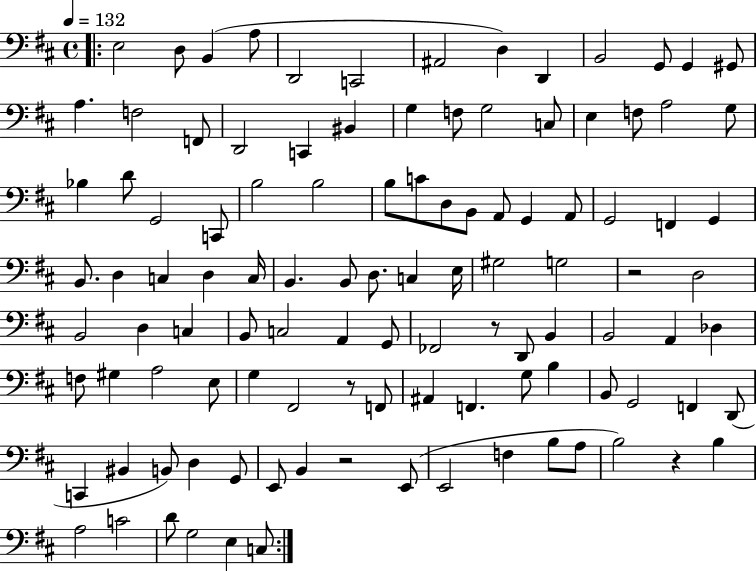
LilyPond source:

{
  \clef bass
  \time 4/4
  \defaultTimeSignature
  \key d \major
  \tempo 4 = 132
  \repeat volta 2 { \bar ".|:" e2 d8 b,4( a8 | d,2 c,2 | ais,2 d4) d,4 | b,2 g,8 g,4 gis,8 | \break a4. f2 f,8 | d,2 c,4 bis,4 | g4 f8 g2 c8 | e4 f8 a2 g8 | \break bes4 d'8 g,2 c,8 | b2 b2 | b8 c'8 d8 b,8 a,8 g,4 a,8 | g,2 f,4 g,4 | \break b,8. d4 c4 d4 c16 | b,4. b,8 d8. c4 e16 | gis2 g2 | r2 d2 | \break b,2 d4 c4 | b,8 c2 a,4 g,8 | fes,2 r8 d,8 b,4 | b,2 a,4 des4 | \break f8 gis4 a2 e8 | g4 fis,2 r8 f,8 | ais,4 f,4. g8 b4 | b,8 g,2 f,4 d,8( | \break c,4 bis,4 b,8) d4 g,8 | e,8 b,4 r2 e,8( | e,2 f4 b8 a8 | b2) r4 b4 | \break a2 c'2 | d'8 g2 e4 c8 | }
}